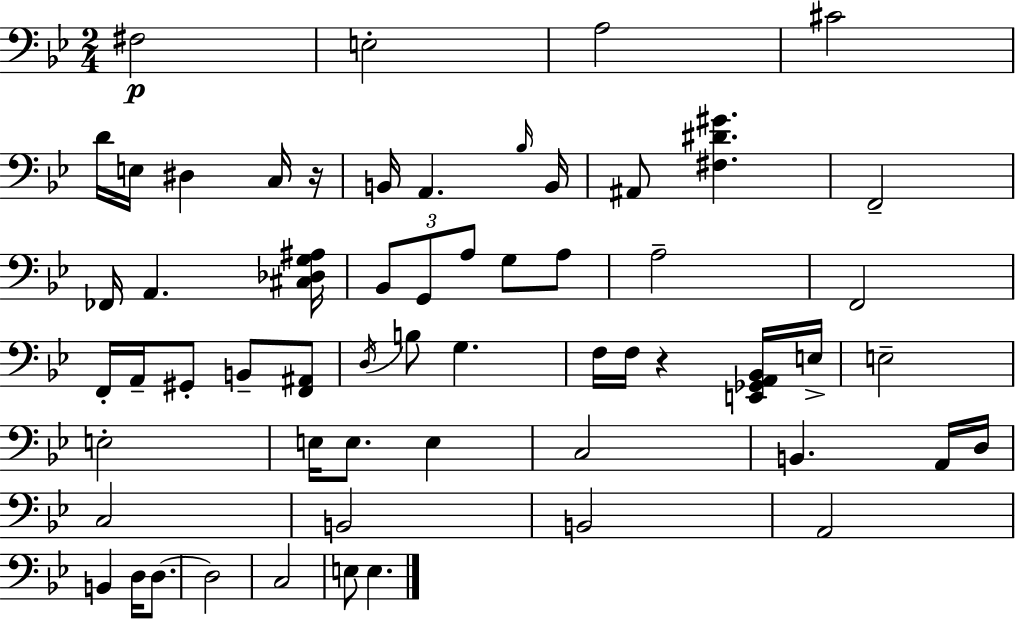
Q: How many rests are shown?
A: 2